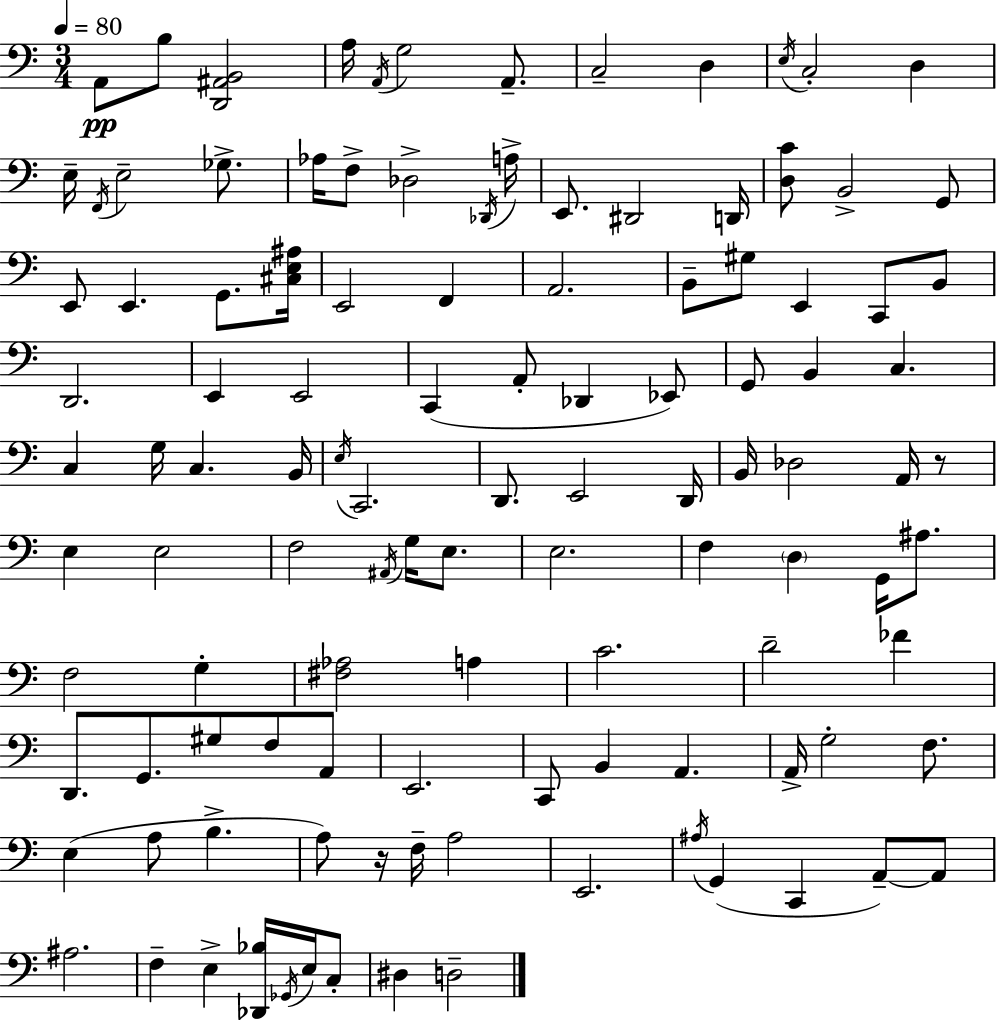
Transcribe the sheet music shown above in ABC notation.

X:1
T:
M:3/4
L:1/8
Q:1/4=80
K:Am clef=bass
!pp!A,, B, [D,,^A,,B,,]4 | A,/2 {/A,,/2} G,4 !tenuto!A,,3/2 | !tenuto!C,4 D,2 | {/E,/2} .C,4 D,2 |
!tenuto!E,/2 {/F,,/2} !tenuto!E,4 !accent!_G,3/2 | _A,/2 !accent!F, !accent!_D,4 {/_D,,/2} !accent!=A,/2 | E,,3/2 ^D,,4 =D,,/2 | [D,C] !accent!B,,4 G,, |
E,, E,,3 G,,3/2 [^C,E,^A,]/2 | E,,4 F,,2 | A,,6 | !tenuto!B,, ^G, E,,2 C,, B,, |
D,,6 | E,,2 E,,4 | (C,,2 .A,, _D,,2 _E,,) | G,, B,,2 C,3 |
C,2 G,/2 C,3 B,,/2 | {/E,/2} C,,6 | D,,3/2 E,,4 D,,/2 | B,,/2 _D,4 A,,/2 z |
E,2 E,4 | F,4 {/^A,,/2} G,/2 E,3/2 | E,6 | F,2 D,2 G,,/2 ^A,3/2 |
F,4 .G,2 | [^F,_A,]4 =A,2 | C6 | !tenuto!D4 _F2 |
D,,3/2 G,,3/2 ^G, F, A,, | E,,6 | C,, B,,2 A,,3 | !accent!A,,/2 .G,4 F,3/2 |
(E,2 A, !accent!B,3 | A,) z/2 !tenuto!F,/2 A,4 | E,,6 | {/^A,/2} (G,,2 C,,2 !tenuto!=A,,-) =A,, |
^A,6 | !tenuto!F,2 !accent!E,2 [_D,,_B,]/2 {/_G,,/2} E,/2 .C, | ^D,2 !tenuto!=D,4 |]